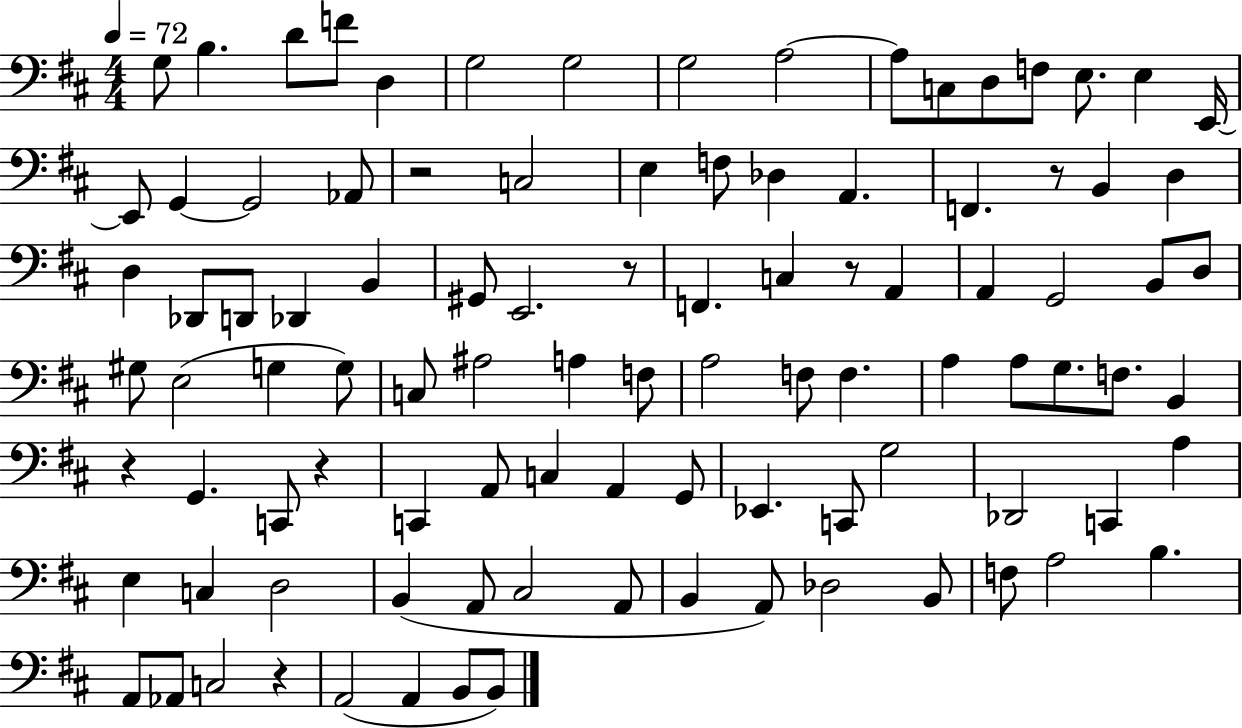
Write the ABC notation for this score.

X:1
T:
M:4/4
L:1/8
Q:1/4=72
K:D clef=bass
G, B,3 D =F D,2 | G,4 G,4 | G,4 A,4- | A, =C, D, =F, E,3/2 E,2 E,,/2- |
E,, G,,2- G,,4 _A,, | z4 =C,4 | E,2 =F, _D,2 A,,3 | =F,,3 z B,,2 D,2 |
D,2 _D,, =D,, _D,,2 B,,2 | ^G,, E,,6 z | =F,,3 =C,2 z A,,2 | A,,2 G,,4 B,, D, |
^G, (E,4 =G,2 =G,) | =C, ^A,4 =A,2 =F, | A,4 =F, =F,3 | A,2 A, G,3/2 =F,3/2 B,,2 |
z2 G,,3 =C,, z2 | =C,,2 A,, =C,2 A,,2 G,, | _E,,3 =C,, G,4 | _D,,4 =C,,2 A,2 |
E,2 =C,2 D,4 | (B,,2 A,, C,4 A,, | B,,2 A,,) _D,4 B,, | =F, A,4 B,3 |
A,, _A,, =C,4 z2 | (A,,4 A,,2 B,, B,,) |]